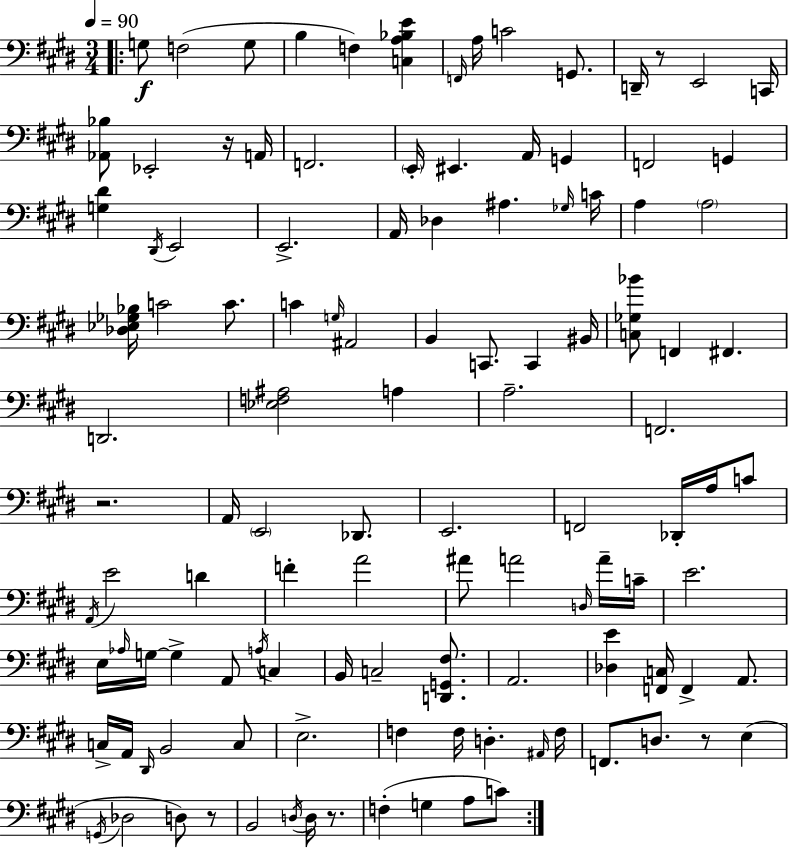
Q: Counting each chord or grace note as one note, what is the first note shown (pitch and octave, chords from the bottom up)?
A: G3